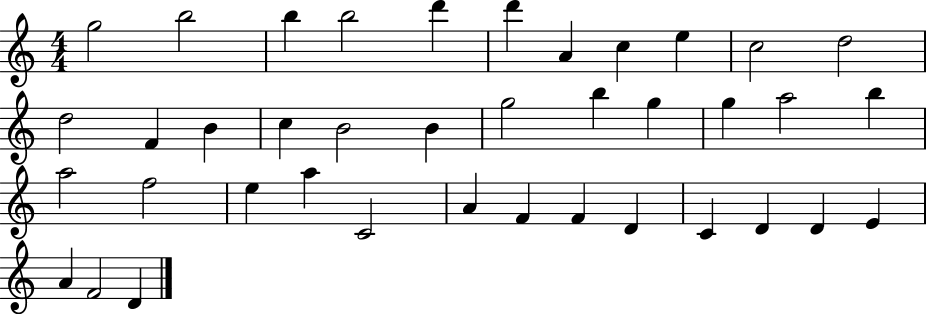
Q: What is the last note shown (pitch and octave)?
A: D4